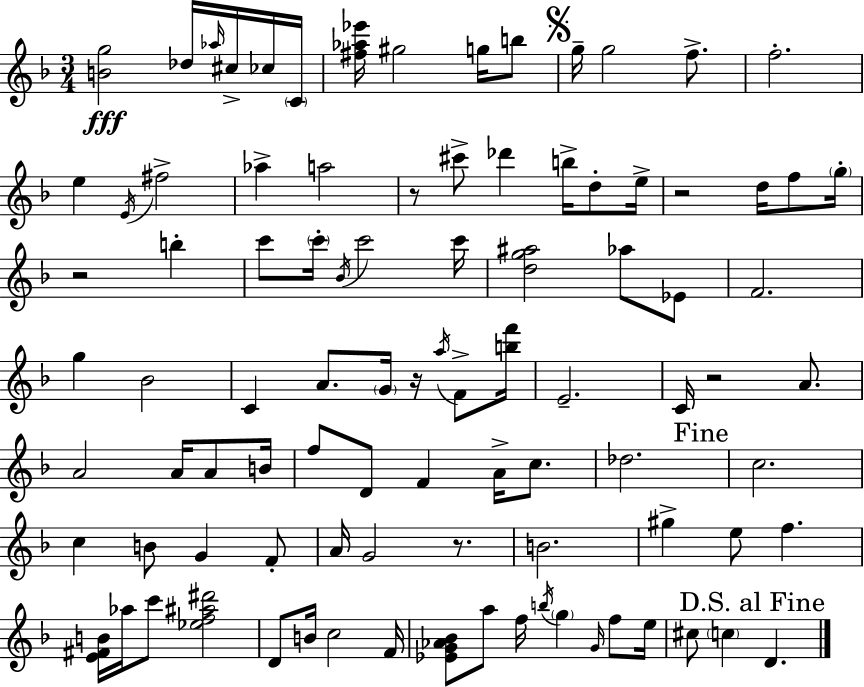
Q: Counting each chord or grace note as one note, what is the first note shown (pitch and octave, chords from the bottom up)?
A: [B4,G5]